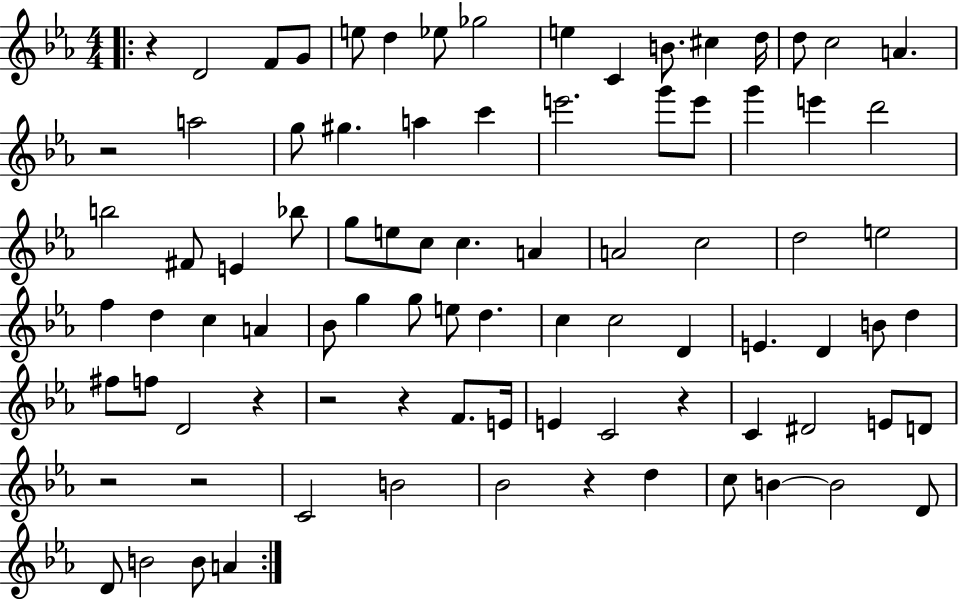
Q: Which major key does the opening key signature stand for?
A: Eb major